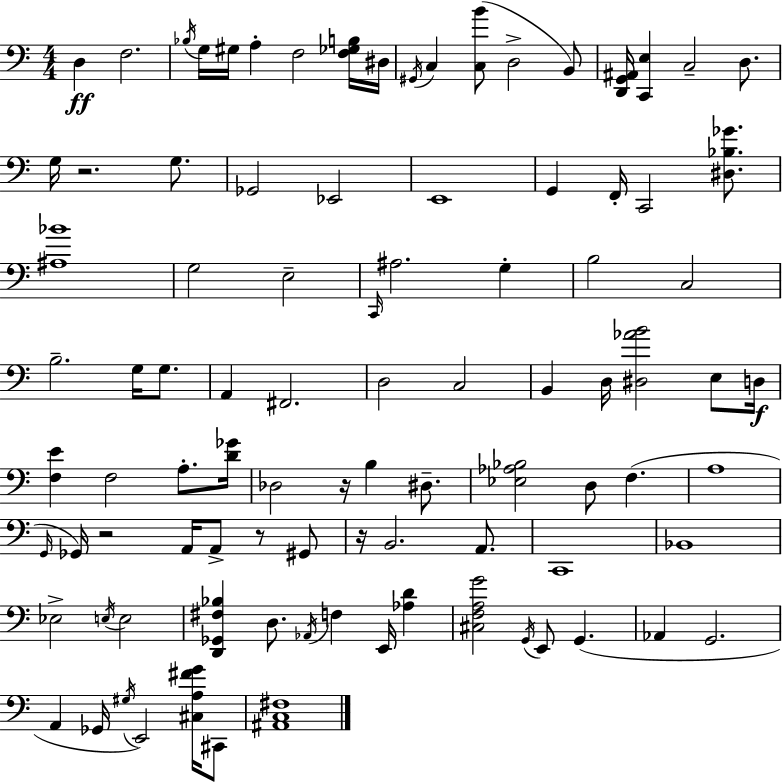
D3/q F3/h. {Bb3/s} G3/s G#3/s A3/q F3/h [F3,Gb3,B3]/s D#3/s {G#2/s} C3/q [C3,B4]/e D3/h B2/e [D2,G2,A#2]/s [C2,E3]/q C3/h D3/e. G3/s R/h. G3/e. Gb2/h Eb2/h E2/w G2/q F2/s C2/h [D#3,Bb3,Gb4]/e. [A#3,Bb4]/w G3/h E3/h {C2/s} A#3/h. G3/q B3/h C3/h B3/h. G3/s G3/e. A2/q F#2/h. D3/h C3/h B2/q D3/s [D#3,Ab4,B4]/h E3/e D3/s [F3,E4]/q F3/h A3/e. [D4,Gb4]/s Db3/h R/s B3/q D#3/e. [Eb3,Ab3,Bb3]/h D3/e F3/q. A3/w {G2/s} Gb2/s R/h A2/s A2/e R/e G#2/e R/s B2/h. A2/e. C2/w Bb2/w Eb3/h {E3/s} E3/h [D2,Gb2,F#3,Bb3]/q D3/e. {Ab2/s} F3/q E2/s [Ab3,D4]/q [C#3,F3,A3,G4]/h {G2/s} E2/e G2/q. Ab2/q G2/h. A2/q Gb2/s {G#3/s} E2/h [C#3,A3,F#4,G4]/s C#2/e [A#2,C3,F#3]/w